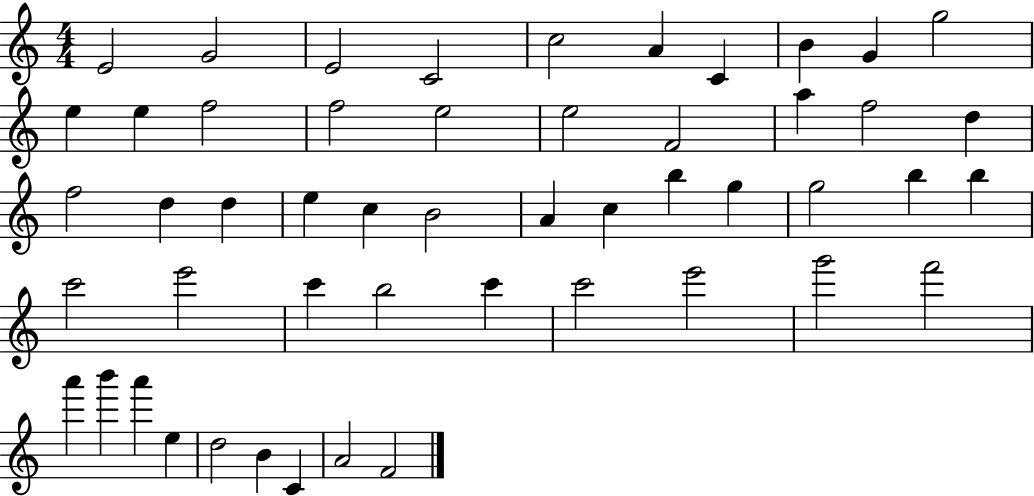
{
  \clef treble
  \numericTimeSignature
  \time 4/4
  \key c \major
  e'2 g'2 | e'2 c'2 | c''2 a'4 c'4 | b'4 g'4 g''2 | \break e''4 e''4 f''2 | f''2 e''2 | e''2 f'2 | a''4 f''2 d''4 | \break f''2 d''4 d''4 | e''4 c''4 b'2 | a'4 c''4 b''4 g''4 | g''2 b''4 b''4 | \break c'''2 e'''2 | c'''4 b''2 c'''4 | c'''2 e'''2 | g'''2 f'''2 | \break a'''4 b'''4 a'''4 e''4 | d''2 b'4 c'4 | a'2 f'2 | \bar "|."
}